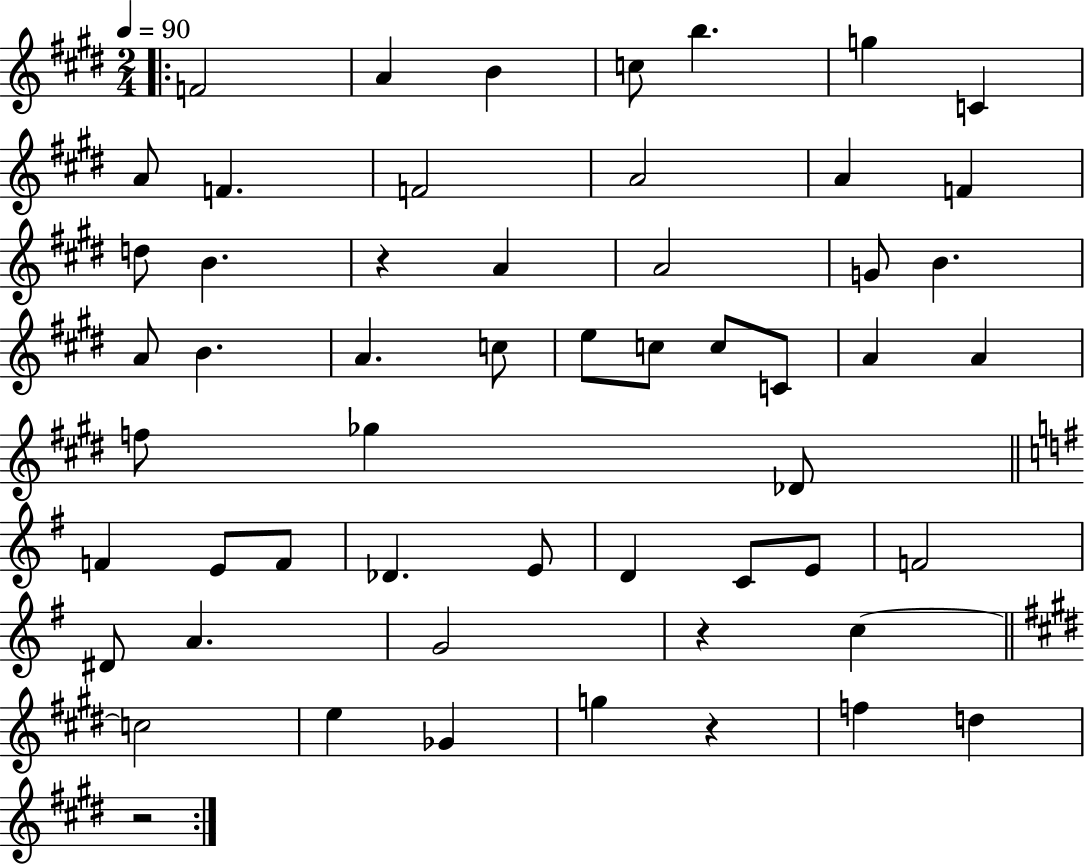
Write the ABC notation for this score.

X:1
T:
M:2/4
L:1/8
Q:1/4=90
K:E
|: =F4 | A2 B2 | =c b3 | =g2 =C2 |
A =F3 | =F4 | A4 | A2 =F2 |
=d B3 | z2 A2 | A4 | =G B3 |
A B3 | A3 =c | e =c =c =C | A2 A2 |
=f _g2 _D ||
K:Em
=F2 E =F | _D3 E | D2 C E | =F4 |
^D A3 | G4 | z2 c2- ||
K:E
=c4 | e2 _G2 | =g2 z2 | =f2 =d2 |
z4 :|